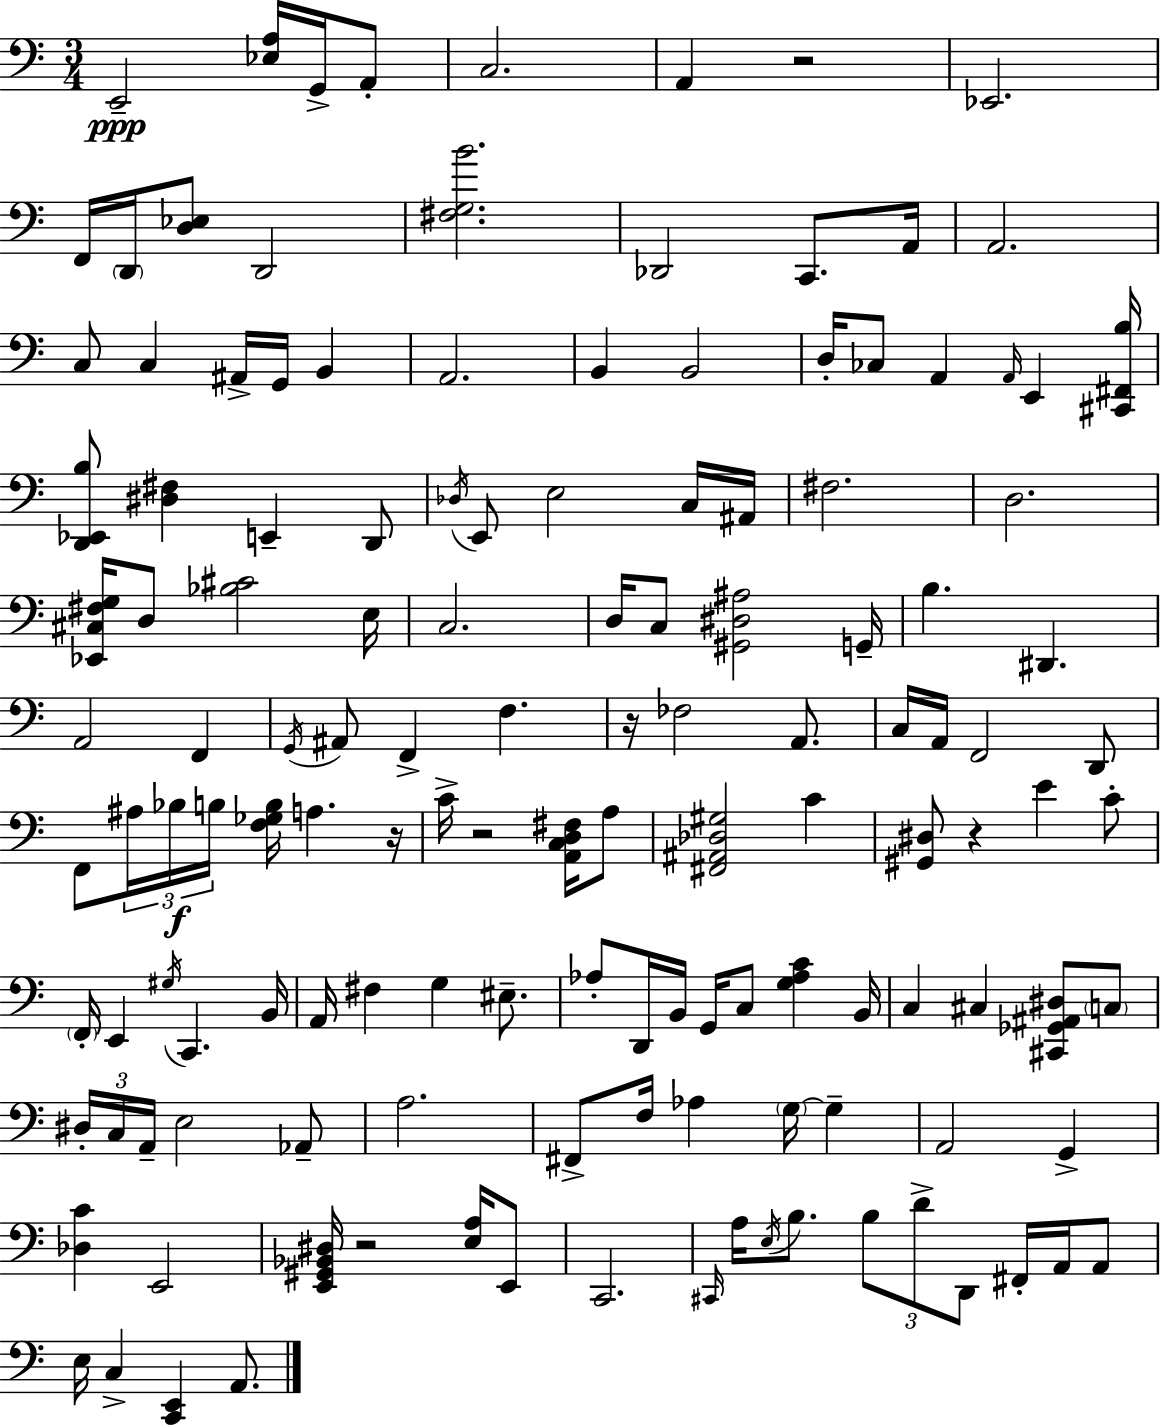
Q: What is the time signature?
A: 3/4